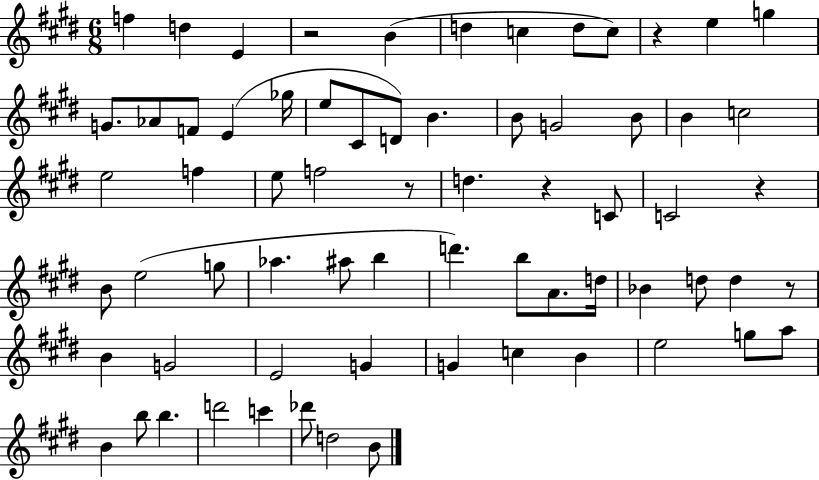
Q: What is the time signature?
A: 6/8